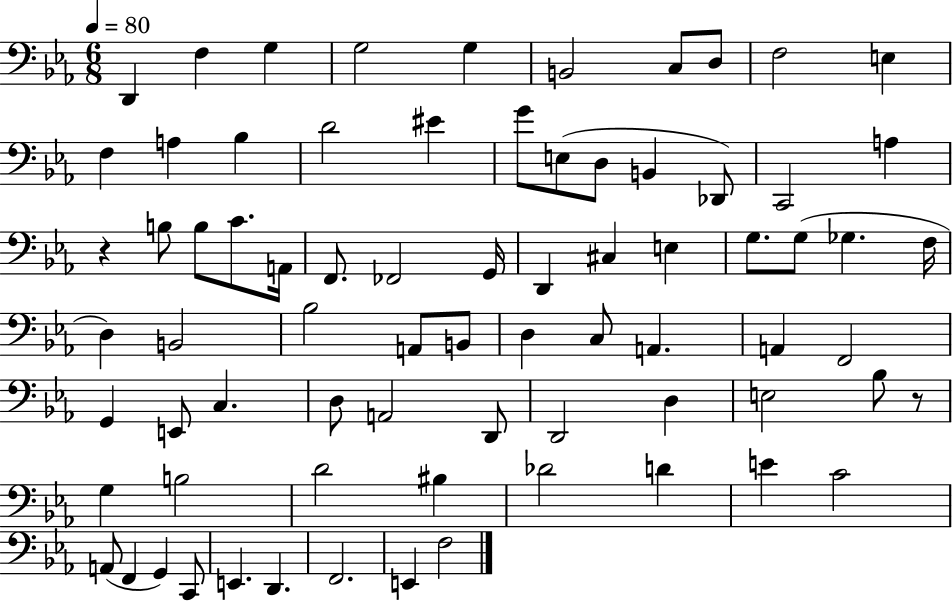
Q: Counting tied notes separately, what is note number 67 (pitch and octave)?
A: G2